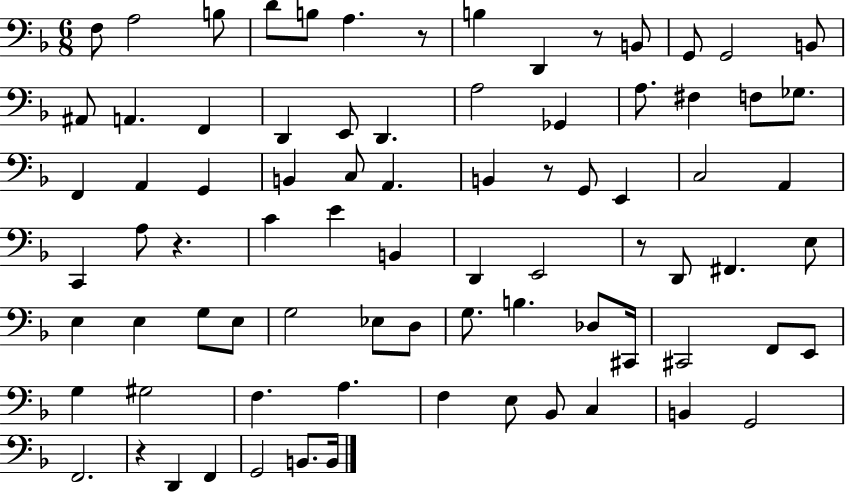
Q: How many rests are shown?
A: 6